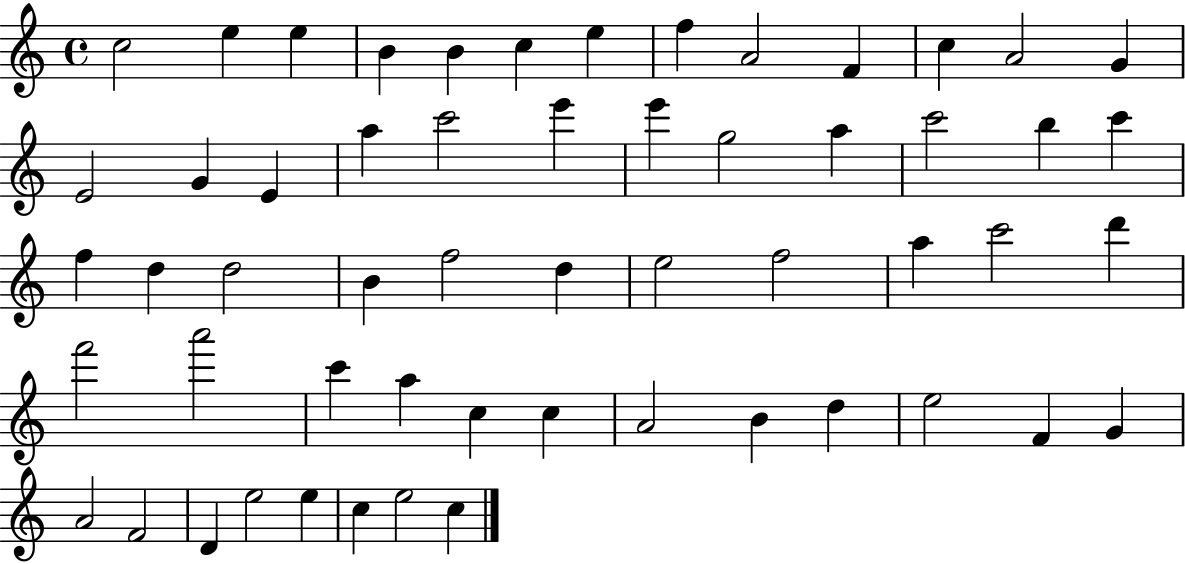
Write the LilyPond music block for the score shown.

{
  \clef treble
  \time 4/4
  \defaultTimeSignature
  \key c \major
  c''2 e''4 e''4 | b'4 b'4 c''4 e''4 | f''4 a'2 f'4 | c''4 a'2 g'4 | \break e'2 g'4 e'4 | a''4 c'''2 e'''4 | e'''4 g''2 a''4 | c'''2 b''4 c'''4 | \break f''4 d''4 d''2 | b'4 f''2 d''4 | e''2 f''2 | a''4 c'''2 d'''4 | \break f'''2 a'''2 | c'''4 a''4 c''4 c''4 | a'2 b'4 d''4 | e''2 f'4 g'4 | \break a'2 f'2 | d'4 e''2 e''4 | c''4 e''2 c''4 | \bar "|."
}